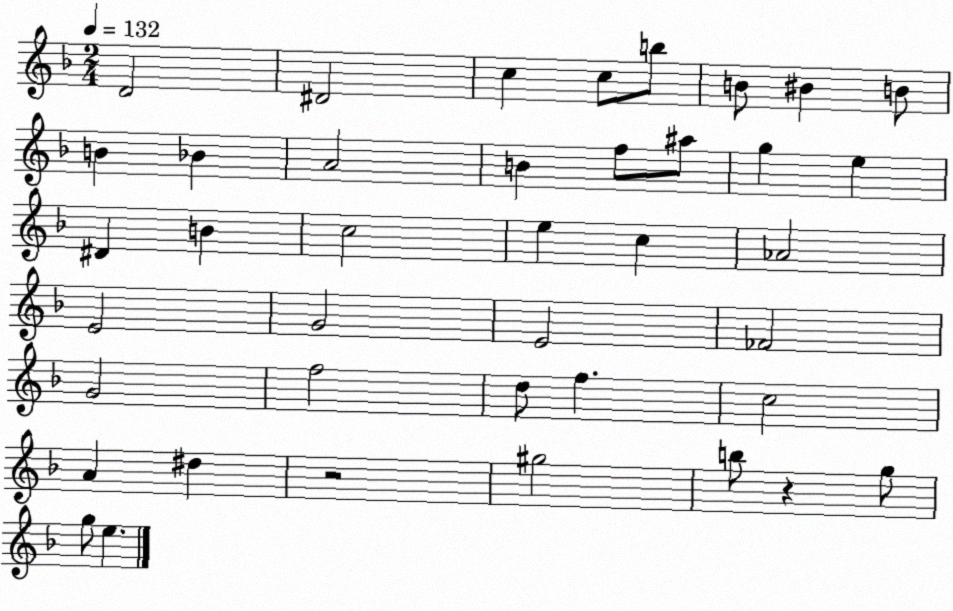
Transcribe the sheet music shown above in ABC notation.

X:1
T:
M:2/4
L:1/8
Q:1/4=132
K:F
D4 | ^D4 | c2 c =b | =B ^B2 =B |
=B2 _B2 | A4 | =B2 f ^a | g2 e2 |
^D2 =B2 | c4 | e2 c2 | _A4 |
E4 | G4 | E4 | _F4 |
G4 | f4 | d f3 | c4 |
A2 ^d2 | z4 | ^g4 | =b z2 g |
g e3 |]